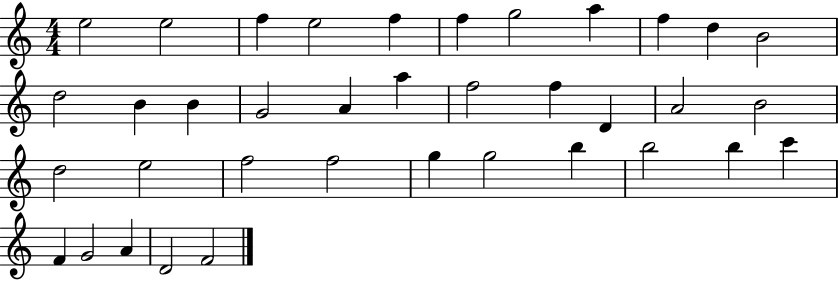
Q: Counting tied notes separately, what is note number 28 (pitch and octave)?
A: G5